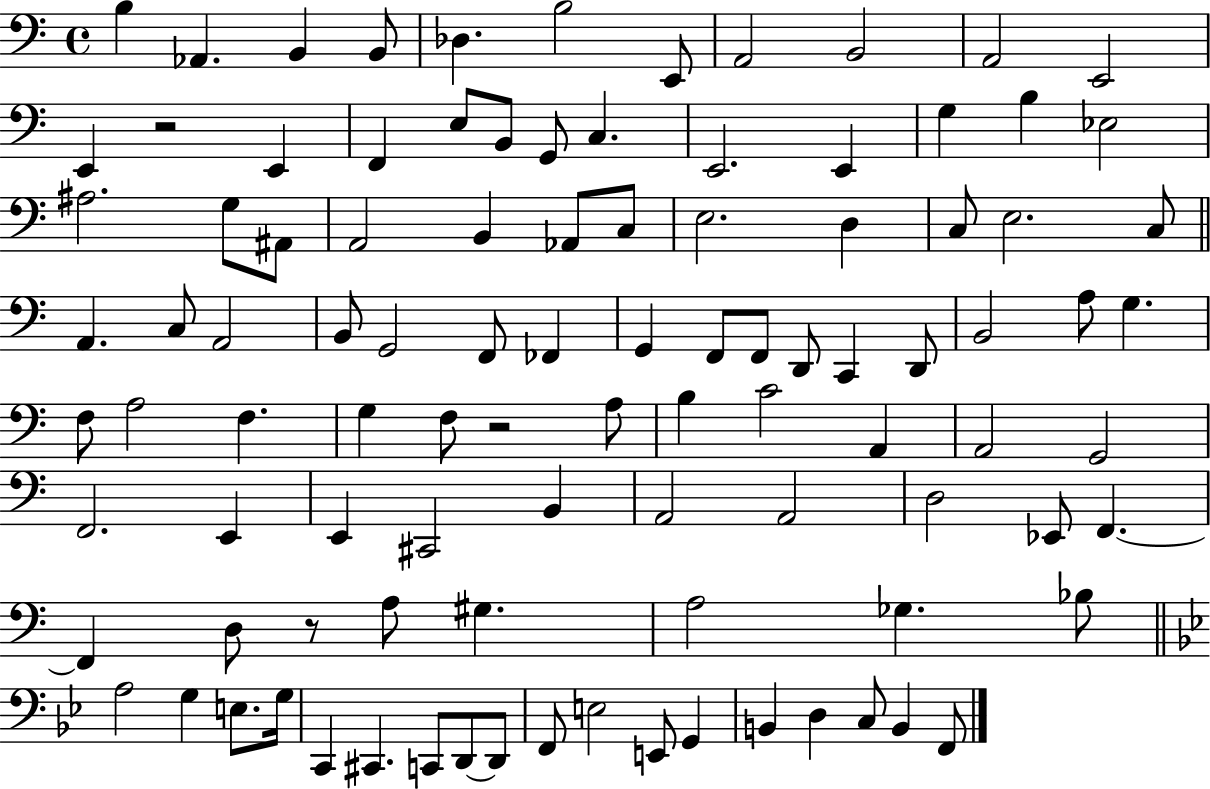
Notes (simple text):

B3/q Ab2/q. B2/q B2/e Db3/q. B3/h E2/e A2/h B2/h A2/h E2/h E2/q R/h E2/q F2/q E3/e B2/e G2/e C3/q. E2/h. E2/q G3/q B3/q Eb3/h A#3/h. G3/e A#2/e A2/h B2/q Ab2/e C3/e E3/h. D3/q C3/e E3/h. C3/e A2/q. C3/e A2/h B2/e G2/h F2/e Fb2/q G2/q F2/e F2/e D2/e C2/q D2/e B2/h A3/e G3/q. F3/e A3/h F3/q. G3/q F3/e R/h A3/e B3/q C4/h A2/q A2/h G2/h F2/h. E2/q E2/q C#2/h B2/q A2/h A2/h D3/h Eb2/e F2/q. F2/q D3/e R/e A3/e G#3/q. A3/h Gb3/q. Bb3/e A3/h G3/q E3/e. G3/s C2/q C#2/q. C2/e D2/e D2/e F2/e E3/h E2/e G2/q B2/q D3/q C3/e B2/q F2/e